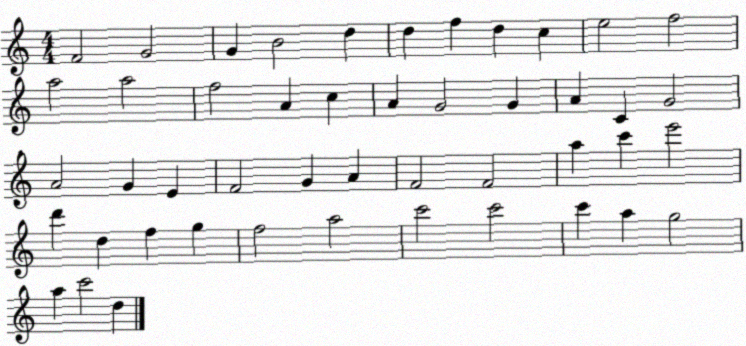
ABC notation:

X:1
T:
M:4/4
L:1/8
K:C
F4 G4 | G2 B4 d2 | d2 f2 d2 c2 | e4 f4 |
a4 a4 | f4 A2 c2 | A2 G4 G2 | A2 C2 G4 |
A4 G2 E2 | F4 G2 A2 | F4 F4 | a2 c'2 e'4 |
d'2 d2 f2 g2 | f4 a4 | c'4 c'4 | c'2 a2 g4 |
a2 c'4 d2 |]